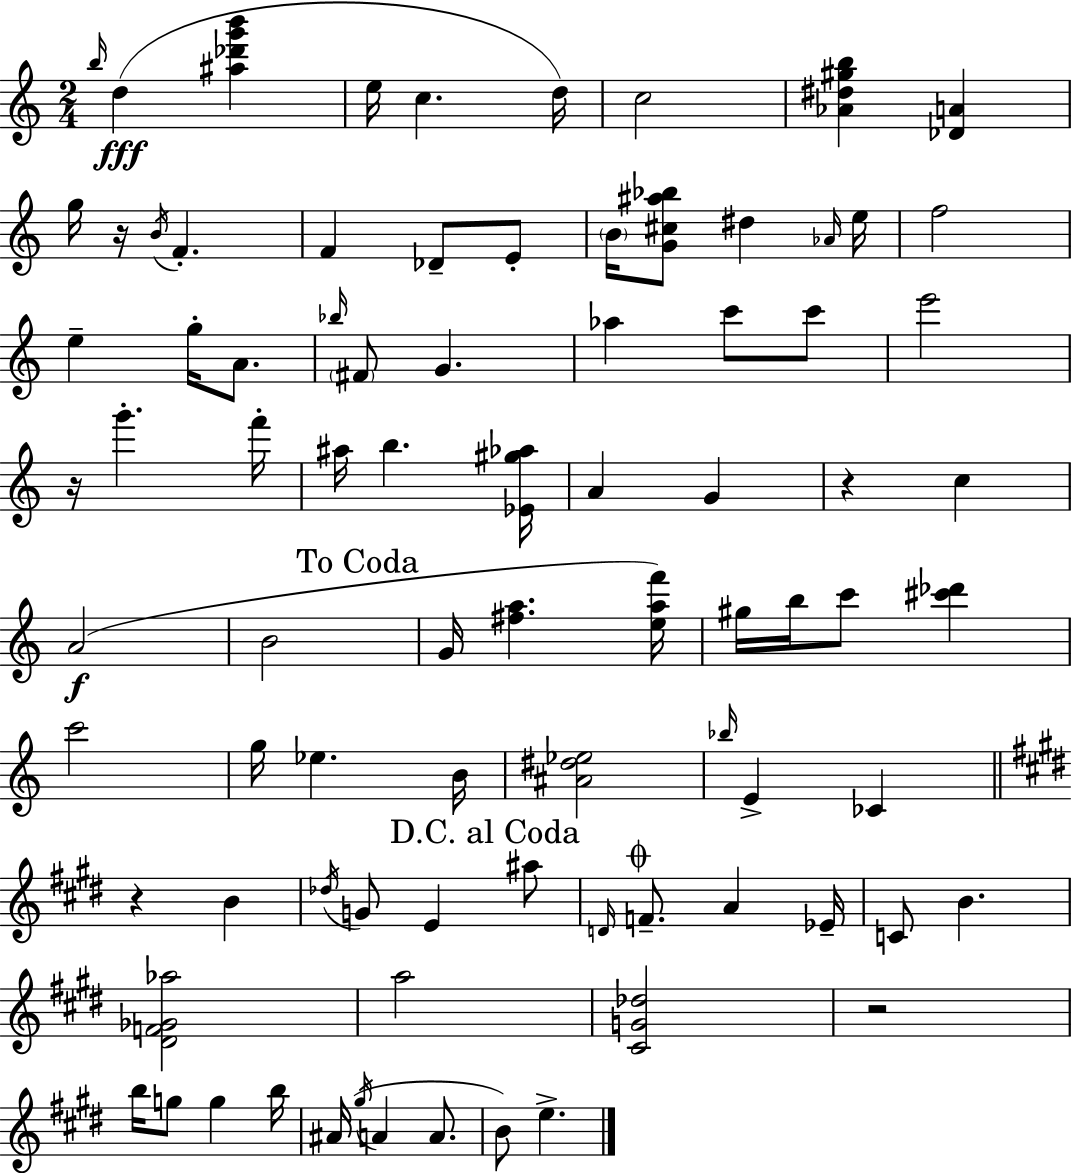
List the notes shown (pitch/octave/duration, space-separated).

{B5/s} D5/q [A#5,Db6,G6,B6]/q E5/s C5/q. D5/s C5/h [Ab4,D#5,G#5,B5]/q [Db4,A4]/q G5/s R/s {B4/s} F4/q. F4/q Db4/e E4/e B4/s [G4,C#5,A#5,Bb5]/e D#5/q {Ab4/s} E5/s F5/h E5/q G5/s A4/e. {Bb5/s} F#4/e G4/q. Ab5/q C6/e C6/e E6/h R/s G6/q. F6/s A#5/s B5/q. [Eb4,G#5,Ab5]/s A4/q G4/q R/q C5/q A4/h B4/h G4/s [F#5,A5]/q. [E5,A5,F6]/s G#5/s B5/s C6/e [C#6,Db6]/q C6/h G5/s Eb5/q. B4/s [A#4,D#5,Eb5]/h {Bb5/s} E4/q Cb4/q R/q B4/q {Db5/s} G4/e E4/q A#5/e {D4/s} F4/e. A4/q Eb4/s C4/e B4/q. [D#4,F4,Gb4,Ab5]/h A5/h [C#4,G4,Db5]/h R/h B5/s G5/e G5/q B5/s A#4/s {G#5/s} A4/q A4/e. B4/e E5/q.